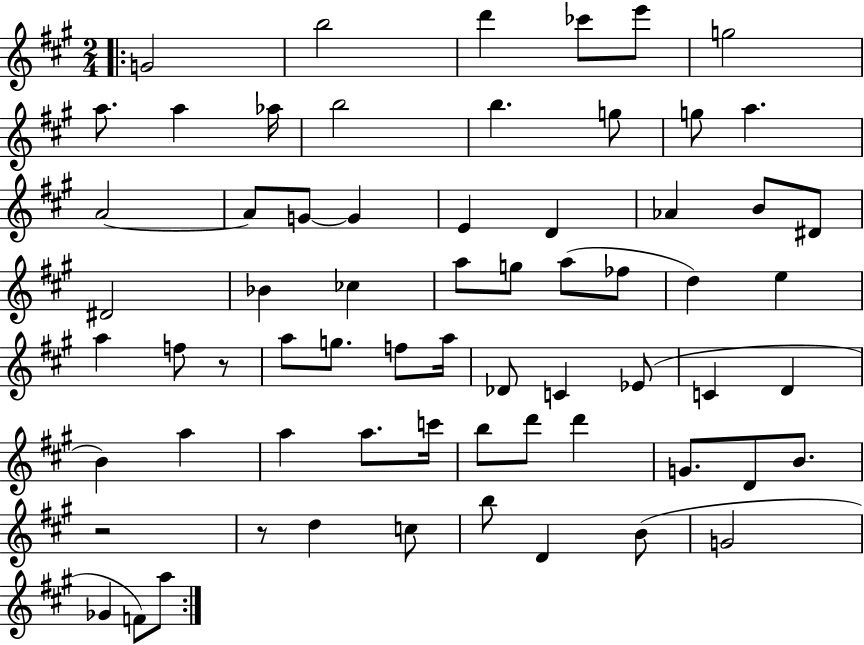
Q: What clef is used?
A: treble